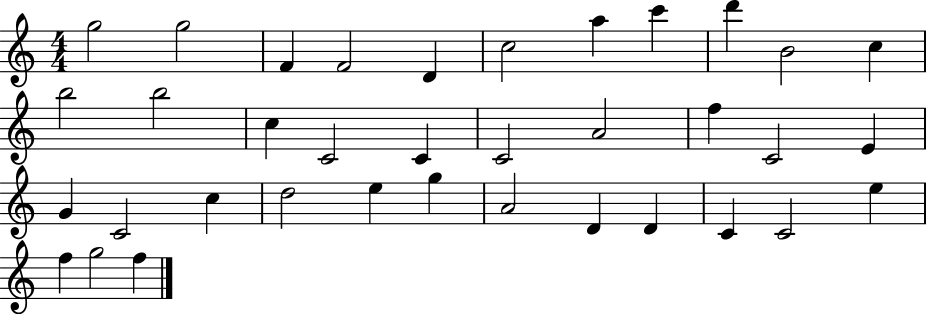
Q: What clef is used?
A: treble